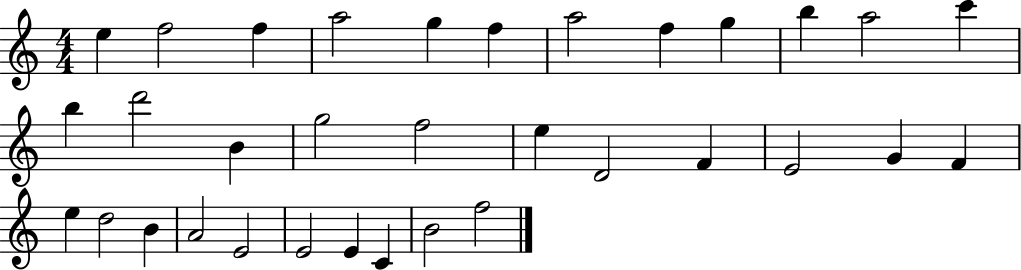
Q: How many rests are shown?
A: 0